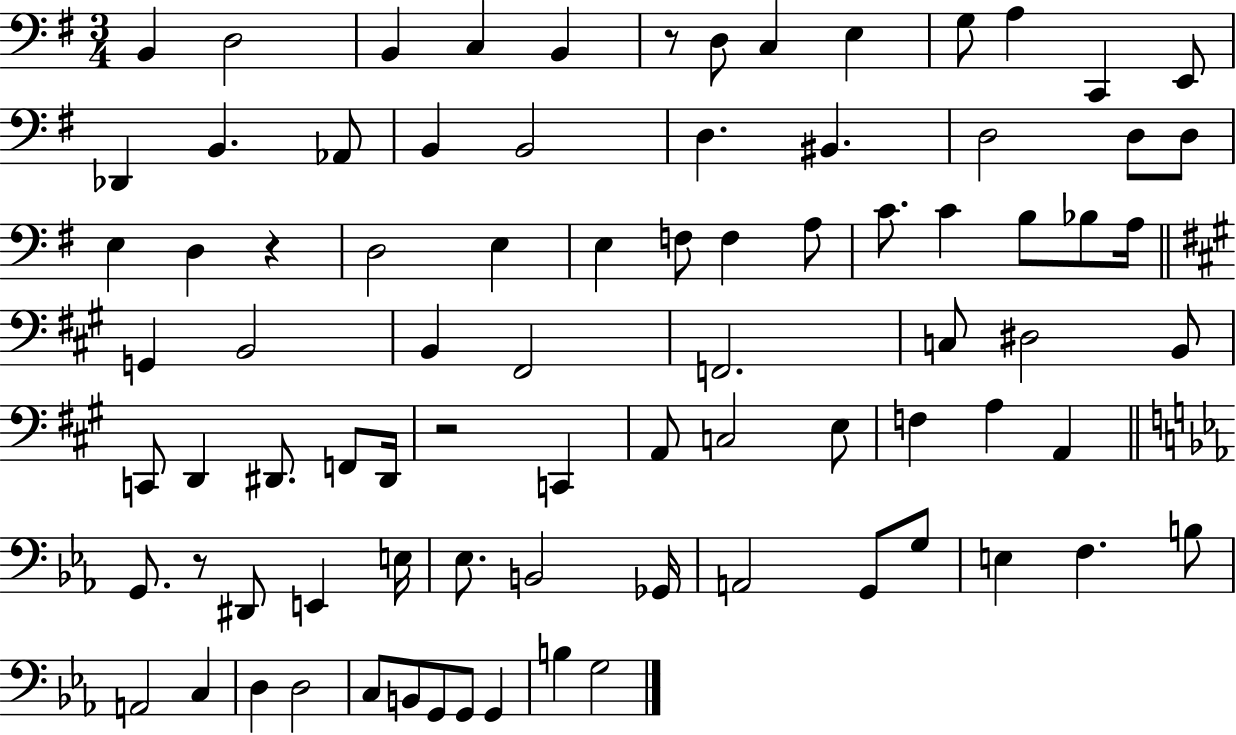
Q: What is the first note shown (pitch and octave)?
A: B2